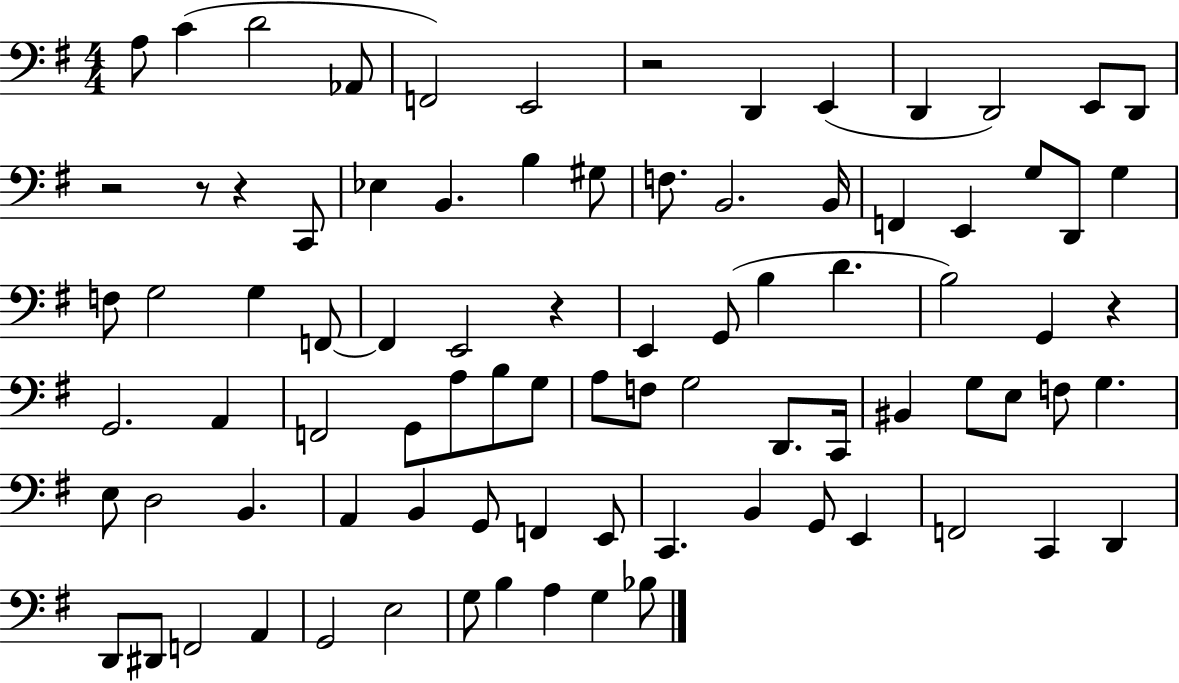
X:1
T:
M:4/4
L:1/8
K:G clef=bass
A, (C2 D4 _A,, | =F,,4) E,,4 | z4 D,,2 (E,,2 | D,,2 D,,4) E,, D,, |
z4 z z2 C,, | _E,2 B,,3 B,2 ^G, | =F,3/2 B,,6 B,,/2 | =F,,2 E,,2 G, D,, G,2 |
=F, G,4 G,2 =F,,- | =F,,2 E,,4 z2 | E,,2 (G,, B,2 D3 | B,4) G,,2 z2 |
G,,6 A,,2 | =F,,4 G,, A, B, G, | A, =F, G,4 D,,3/2 C,,/2 | ^B,,2 G, E, =F, G,3 |
E, D,4 B,,3 | A,,2 B,,2 G,, =F,,2 E,, | C,,3 B,,2 G,, E,,2 | =F,,4 C,,2 D,,2 |
D,, ^D,, =F,,4 A,,2 | G,,4 E,4 | G, B,2 A,2 G,2 _B, |]